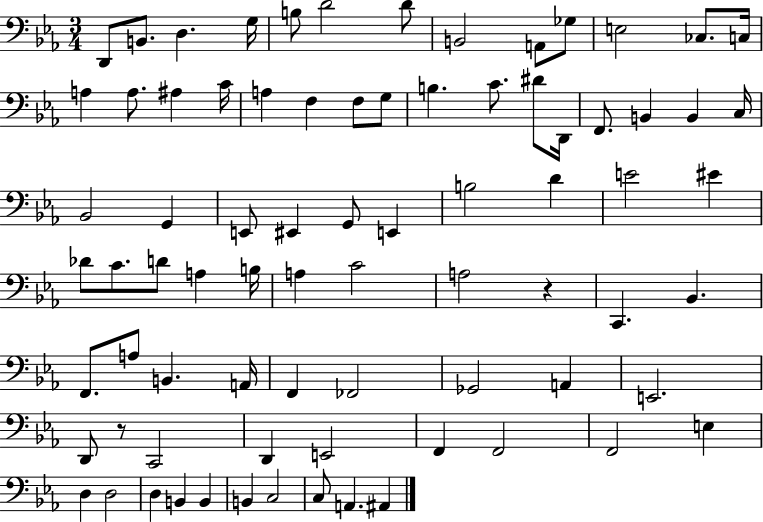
{
  \clef bass
  \numericTimeSignature
  \time 3/4
  \key ees \major
  d,8 b,8. d4. g16 | b8 d'2 d'8 | b,2 a,8 ges8 | e2 ces8. c16 | \break a4 a8. ais4 c'16 | a4 f4 f8 g8 | b4. c'8. dis'8 d,16 | f,8. b,4 b,4 c16 | \break bes,2 g,4 | e,8 eis,4 g,8 e,4 | b2 d'4 | e'2 eis'4 | \break des'8 c'8. d'8 a4 b16 | a4 c'2 | a2 r4 | c,4. bes,4. | \break f,8. a8 b,4. a,16 | f,4 fes,2 | ges,2 a,4 | e,2. | \break d,8 r8 c,2 | d,4 e,2 | f,4 f,2 | f,2 e4 | \break d4 d2 | d4 b,4 b,4 | b,4 c2 | c8 a,4. ais,4 | \break \bar "|."
}